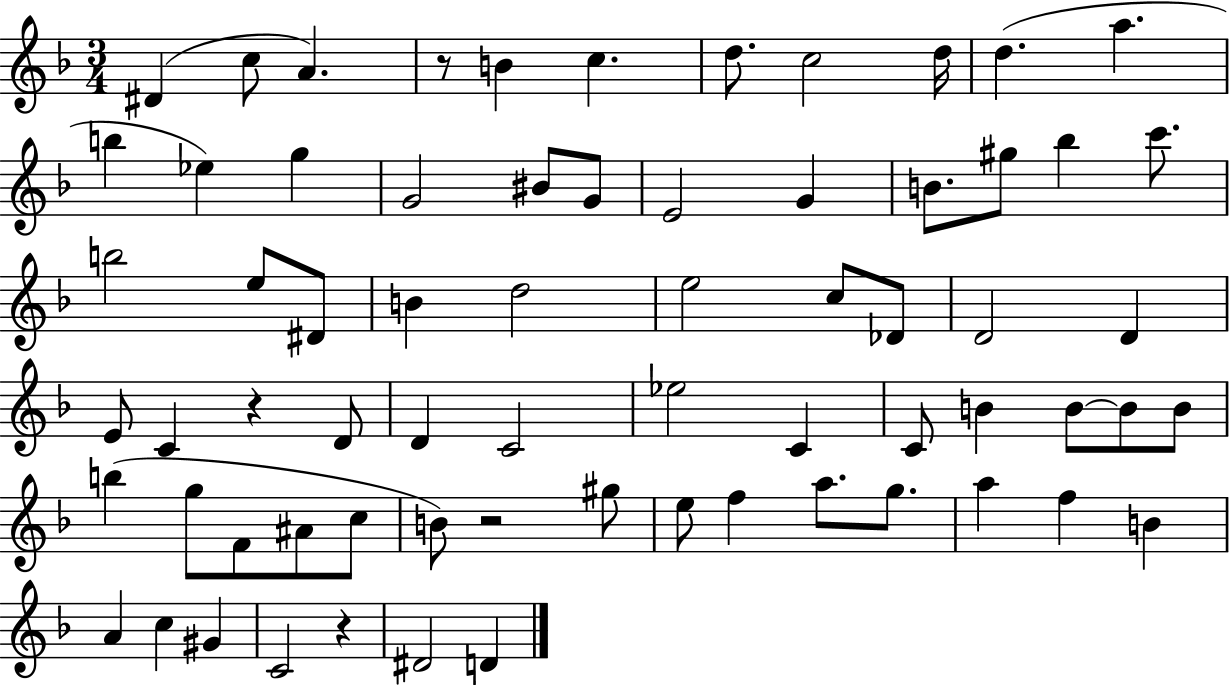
D#4/q C5/e A4/q. R/e B4/q C5/q. D5/e. C5/h D5/s D5/q. A5/q. B5/q Eb5/q G5/q G4/h B#4/e G4/e E4/h G4/q B4/e. G#5/e Bb5/q C6/e. B5/h E5/e D#4/e B4/q D5/h E5/h C5/e Db4/e D4/h D4/q E4/e C4/q R/q D4/e D4/q C4/h Eb5/h C4/q C4/e B4/q B4/e B4/e B4/e B5/q G5/e F4/e A#4/e C5/e B4/e R/h G#5/e E5/e F5/q A5/e. G5/e. A5/q F5/q B4/q A4/q C5/q G#4/q C4/h R/q D#4/h D4/q